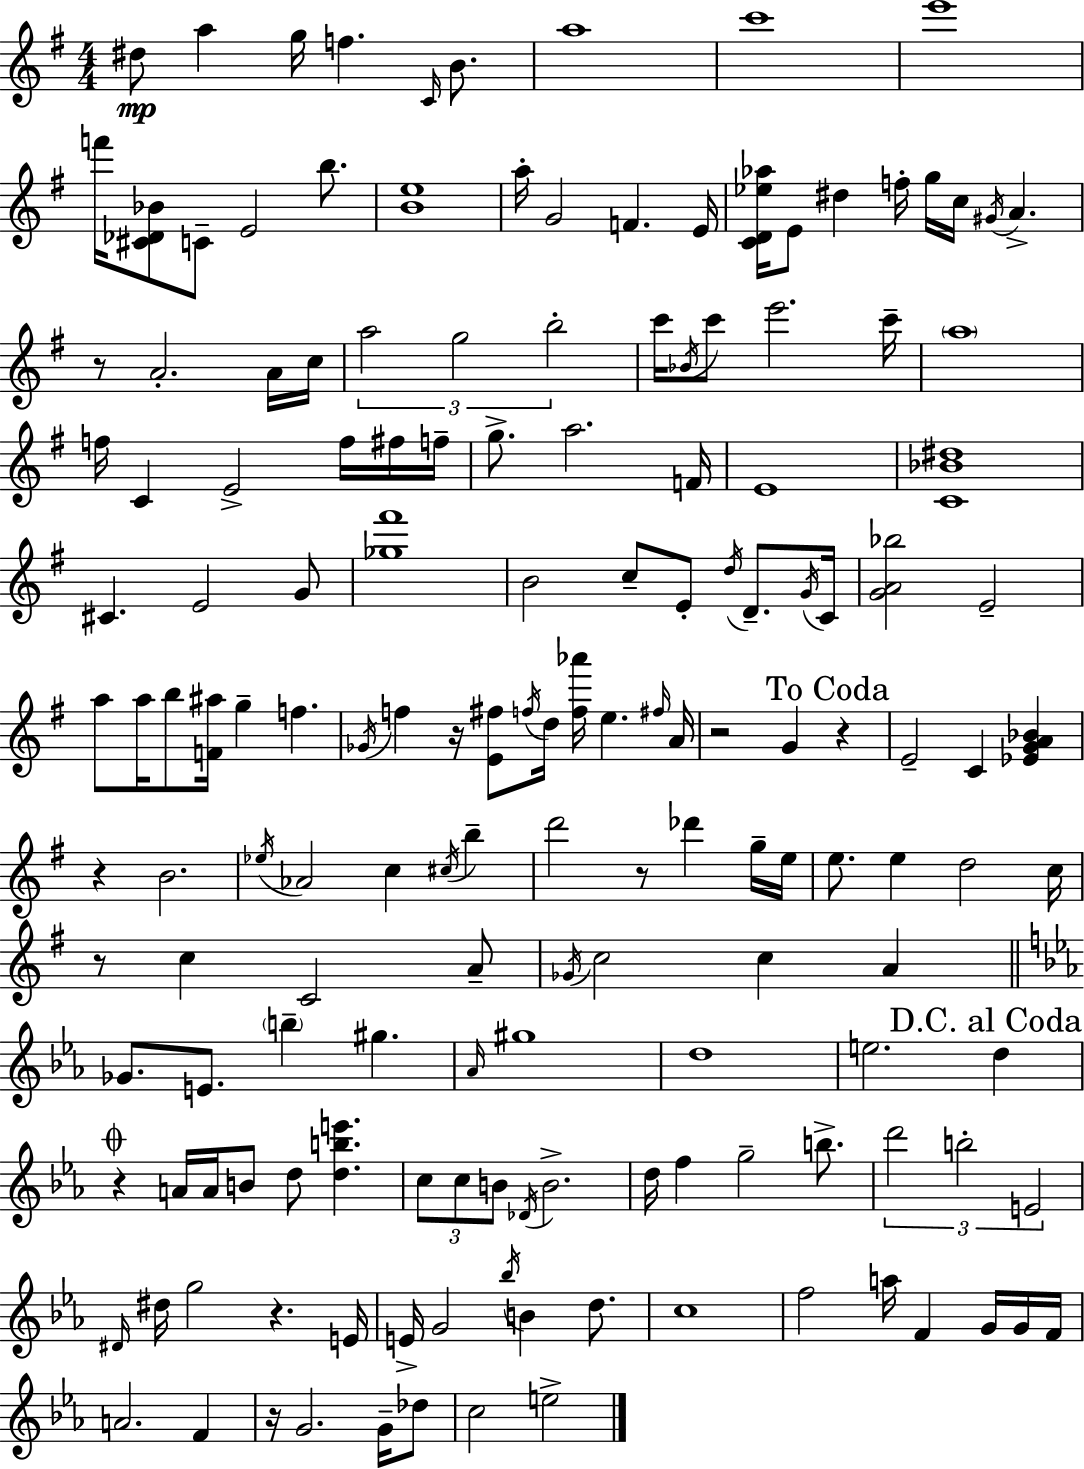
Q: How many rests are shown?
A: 10